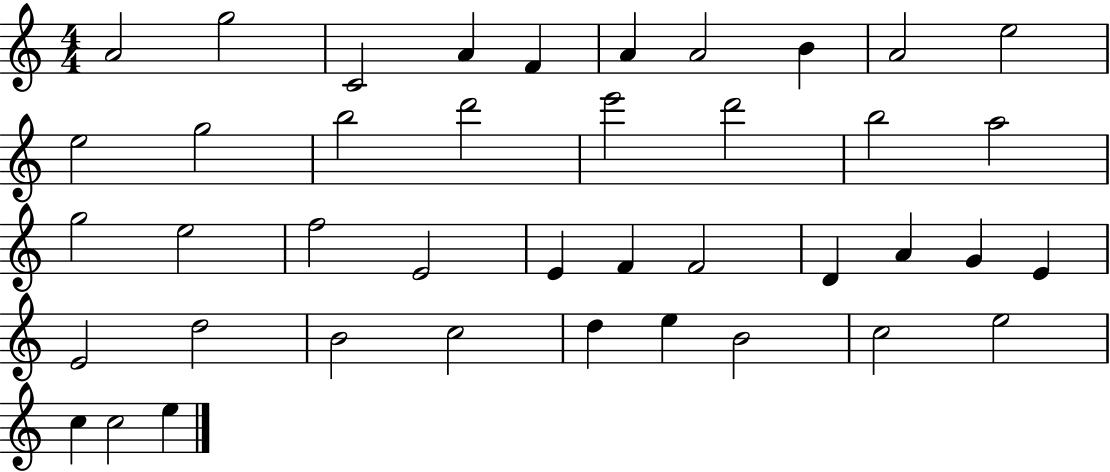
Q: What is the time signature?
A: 4/4